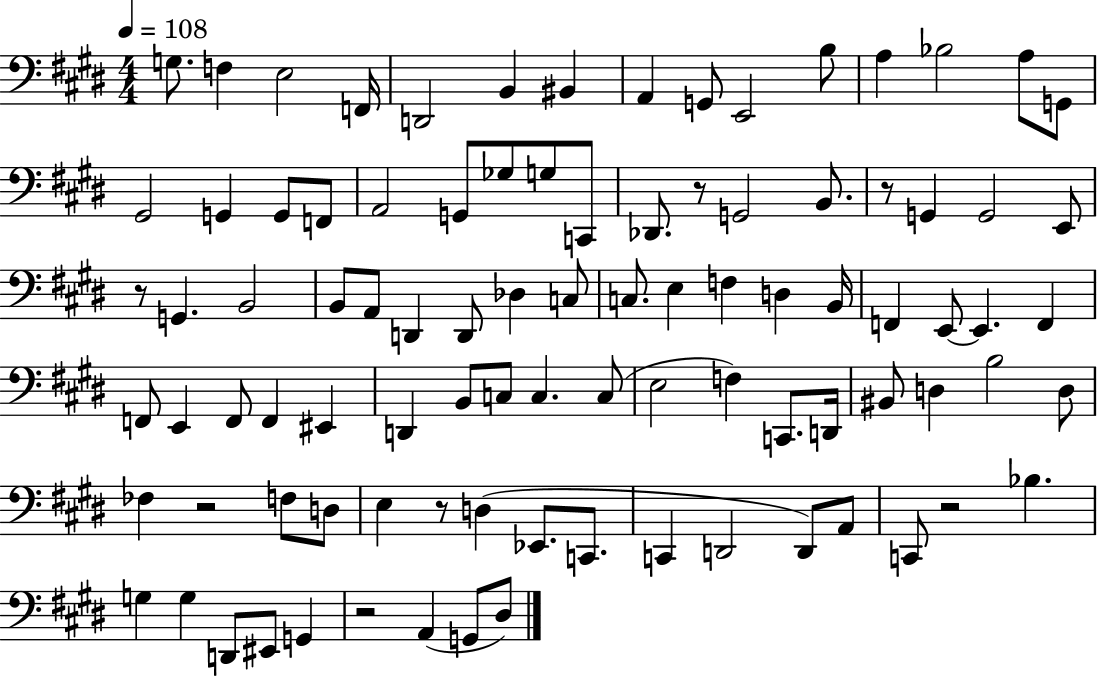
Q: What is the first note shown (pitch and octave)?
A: G3